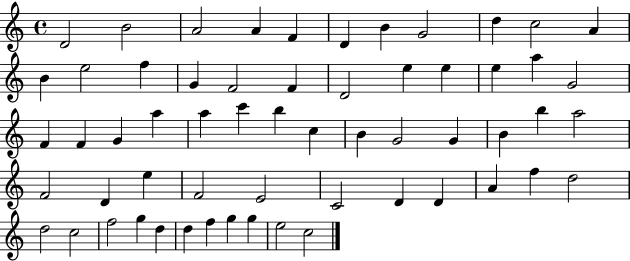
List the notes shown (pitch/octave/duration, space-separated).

D4/h B4/h A4/h A4/q F4/q D4/q B4/q G4/h D5/q C5/h A4/q B4/q E5/h F5/q G4/q F4/h F4/q D4/h E5/q E5/q E5/q A5/q G4/h F4/q F4/q G4/q A5/q A5/q C6/q B5/q C5/q B4/q G4/h G4/q B4/q B5/q A5/h F4/h D4/q E5/q F4/h E4/h C4/h D4/q D4/q A4/q F5/q D5/h D5/h C5/h F5/h G5/q D5/q D5/q F5/q G5/q G5/q E5/h C5/h